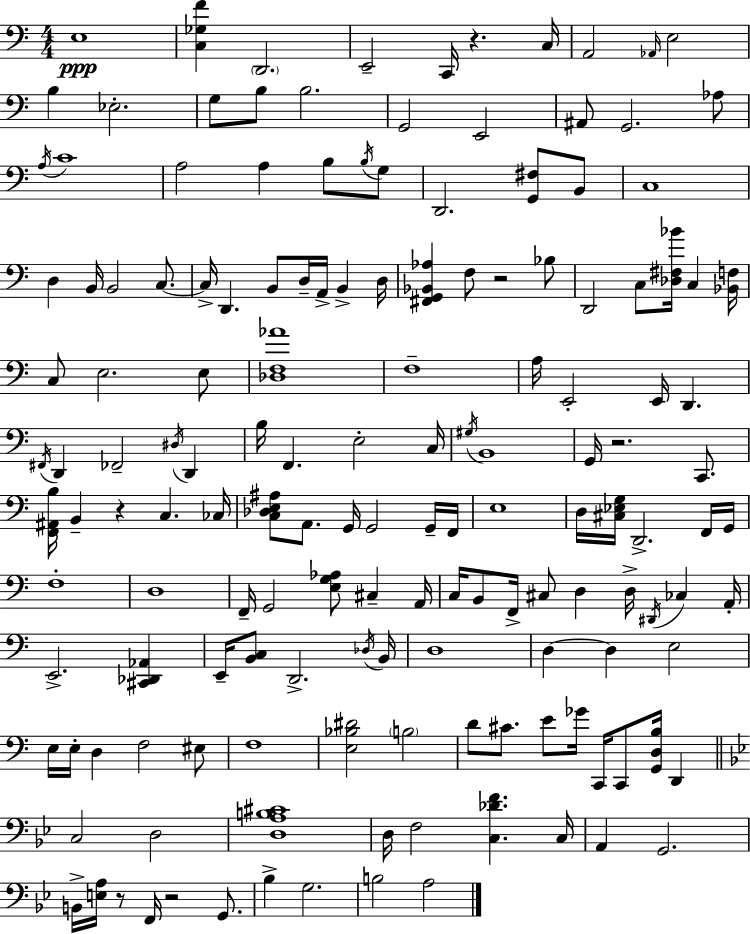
E3/w [C3,Gb3,F4]/q D2/h. E2/h C2/s R/q. C3/s A2/h {Ab2/s} E3/h B3/q Eb3/h. G3/e B3/e B3/h. G2/h E2/h A#2/e G2/h. Ab3/e {A3/s} C4/w A3/h A3/q B3/e {B3/s} G3/e D2/h. [G2,F#3]/e B2/e C3/w D3/q B2/s B2/h C3/e. C3/s D2/q. B2/e D3/s A2/s B2/q D3/s [F#2,G2,Bb2,Ab3]/q F3/e R/h Bb3/e D2/h C3/e [Db3,F#3,Bb4]/s C3/q [Bb2,F3]/s C3/e E3/h. E3/e [Db3,F3,Ab4]/w F3/w A3/s E2/h E2/s D2/q. {F#2/s} D2/q Fb2/h {D#3/s} D2/q B3/s F2/q. E3/h C3/s {G#3/s} B2/w G2/s R/h. C2/e. [F2,A#2,B3]/s B2/q R/q C3/q. Cb3/s [C3,Db3,E3,A#3]/e A2/e. G2/s G2/h G2/s F2/s E3/w D3/s [C#3,Eb3,G3]/s D2/h. F2/s G2/s F3/w D3/w F2/s G2/h [E3,G3,Ab3]/e C#3/q A2/s C3/s B2/e F2/s C#3/e D3/q D3/s {D#2/s} Cb3/q A2/s E2/h. [C#2,Db2,Ab2]/q E2/s [B2,C3]/e D2/h. {Db3/s} B2/s D3/w D3/q D3/q E3/h E3/s E3/s D3/q F3/h E#3/e F3/w [E3,Bb3,D#4]/h B3/h D4/e C#4/e. E4/e Gb4/s C2/s C2/e [G2,D3,B3]/s D2/q C3/h D3/h [D3,A3,B3,C#4]/w D3/s F3/h [C3,Db4,F4]/q. C3/s A2/q G2/h. B2/s [E3,A3]/s R/e F2/s R/h G2/e. Bb3/q G3/h. B3/h A3/h